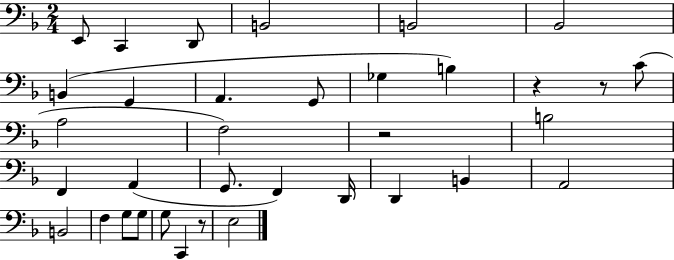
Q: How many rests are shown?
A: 4